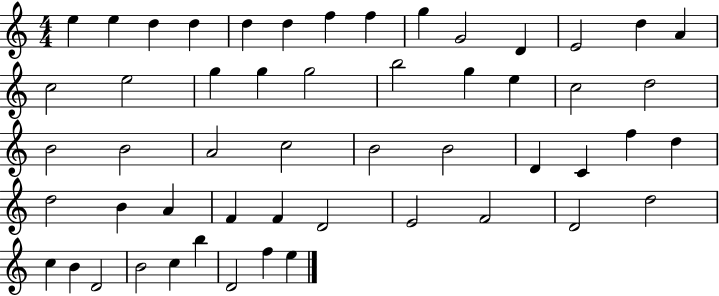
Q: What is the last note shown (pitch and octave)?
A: E5